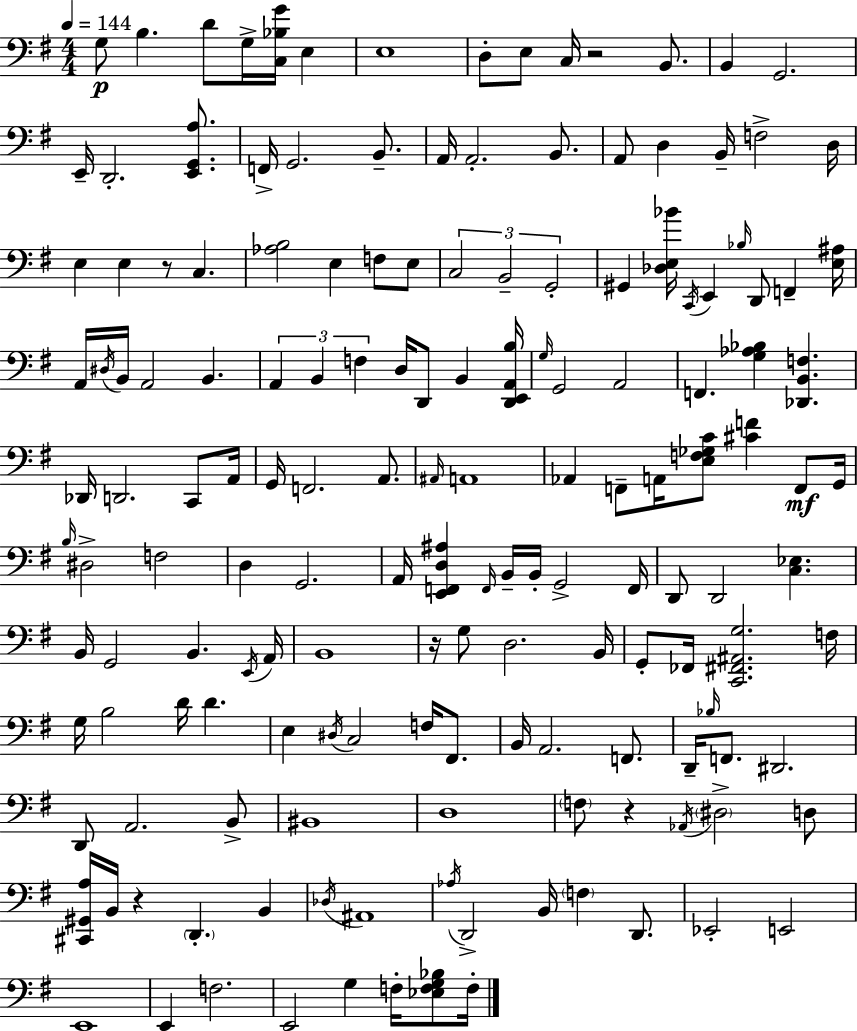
{
  \clef bass
  \numericTimeSignature
  \time 4/4
  \key g \major
  \tempo 4 = 144
  g8\p b4. d'8 g16-> <c bes g'>16 e4 | e1 | d8-. e8 c16 r2 b,8. | b,4 g,2. | \break e,16-- d,2.-. <e, g, a>8. | f,16-> g,2. b,8.-- | a,16 a,2.-. b,8. | a,8 d4 b,16-- f2-> d16 | \break e4 e4 r8 c4. | <aes b>2 e4 f8 e8 | \tuplet 3/2 { c2 b,2-- g,2-. } | gis,4 <des e bes'>16 \acciaccatura { c,16 } e,4 \grace { bes16 } d,8 f,4-- <e ais>16 | \break a,16 \acciaccatura { dis16 } b,16 a,2 b,4. | \tuplet 3/2 { a,4 b,4 f4 } d16 d,8 b,4 <d, e, a, b>16 | \grace { g16 } g,2 a,2 | f,4. <g aes bes>4 <des, b, f>4. | \break des,16 d,2. c,8 a,16 | g,16 f,2. a,8. | \grace { ais,16 } a,1 | aes,4 f,8-- a,16 <e f ges c'>8 <cis' f'>4 f,8\mf g,16 | \break \grace { b16 } dis2-> f2 | d4 g,2. | a,16 <e, f, d ais>4 \grace { f,16 } b,16-- b,16-. g,2-> f,16 | d,8 d,2 <c ees>4. | \break b,16 g,2 b,4. \acciaccatura { e,16 } a,16 | b,1 | r16 g8 d2. b,16 | g,8-. fes,16 <c, fis, ais, g>2. f16 | \break g16 b2 d'16 d'4. | e4 \acciaccatura { dis16 } c2 f16 fis,8. | b,16 a,2. f,8. | d,16-- \grace { bes16 } f,8. dis,2. | \break d,8 a,2. b,8-> | bis,1 | d1 | \parenthesize f8 r4 \acciaccatura { aes,16 } \parenthesize dis2-> d8 | \break <cis, gis, a>16 b,16 r4 \parenthesize d,4.-. b,4 | \acciaccatura { des16 } ais,1 | \acciaccatura { aes16 } d,2-> b,16 \parenthesize f4 d,8. | ees,2-. e,2 | \break e,1 | e,4 f2. | e,2 g4 f16-. <ees f g bes>8 f16-. | \bar "|."
}